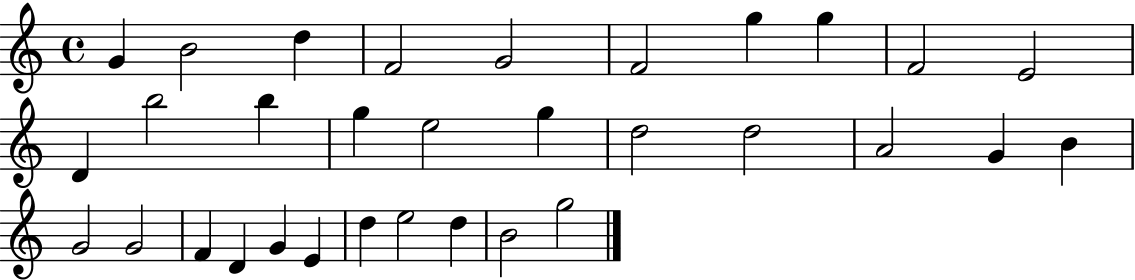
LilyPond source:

{
  \clef treble
  \time 4/4
  \defaultTimeSignature
  \key c \major
  g'4 b'2 d''4 | f'2 g'2 | f'2 g''4 g''4 | f'2 e'2 | \break d'4 b''2 b''4 | g''4 e''2 g''4 | d''2 d''2 | a'2 g'4 b'4 | \break g'2 g'2 | f'4 d'4 g'4 e'4 | d''4 e''2 d''4 | b'2 g''2 | \break \bar "|."
}